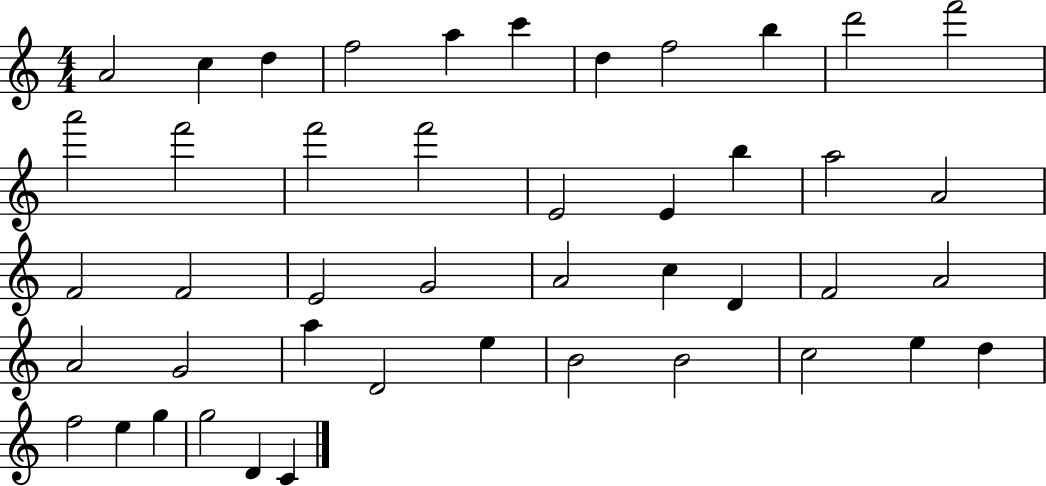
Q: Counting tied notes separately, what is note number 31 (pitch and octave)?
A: G4